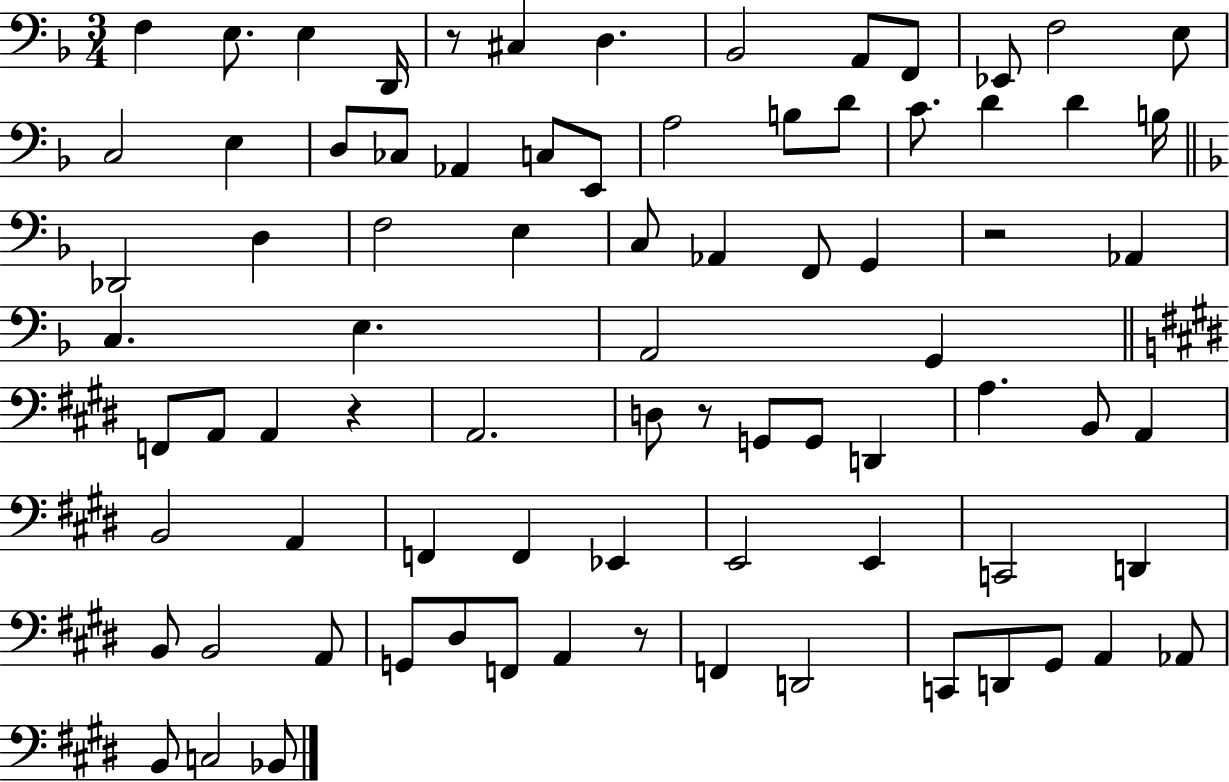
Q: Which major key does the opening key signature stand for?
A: F major